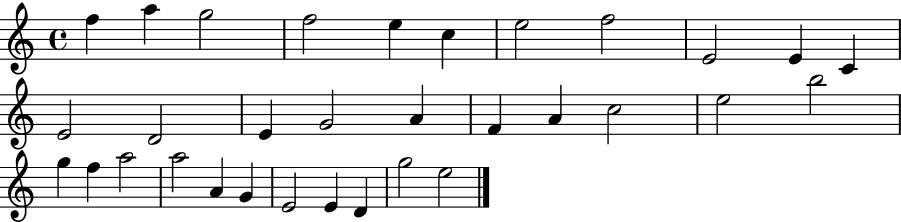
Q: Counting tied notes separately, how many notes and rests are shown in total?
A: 32